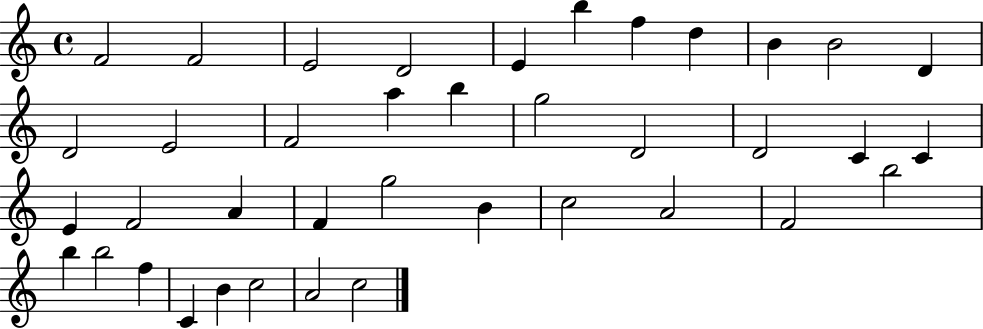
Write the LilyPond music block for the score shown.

{
  \clef treble
  \time 4/4
  \defaultTimeSignature
  \key c \major
  f'2 f'2 | e'2 d'2 | e'4 b''4 f''4 d''4 | b'4 b'2 d'4 | \break d'2 e'2 | f'2 a''4 b''4 | g''2 d'2 | d'2 c'4 c'4 | \break e'4 f'2 a'4 | f'4 g''2 b'4 | c''2 a'2 | f'2 b''2 | \break b''4 b''2 f''4 | c'4 b'4 c''2 | a'2 c''2 | \bar "|."
}